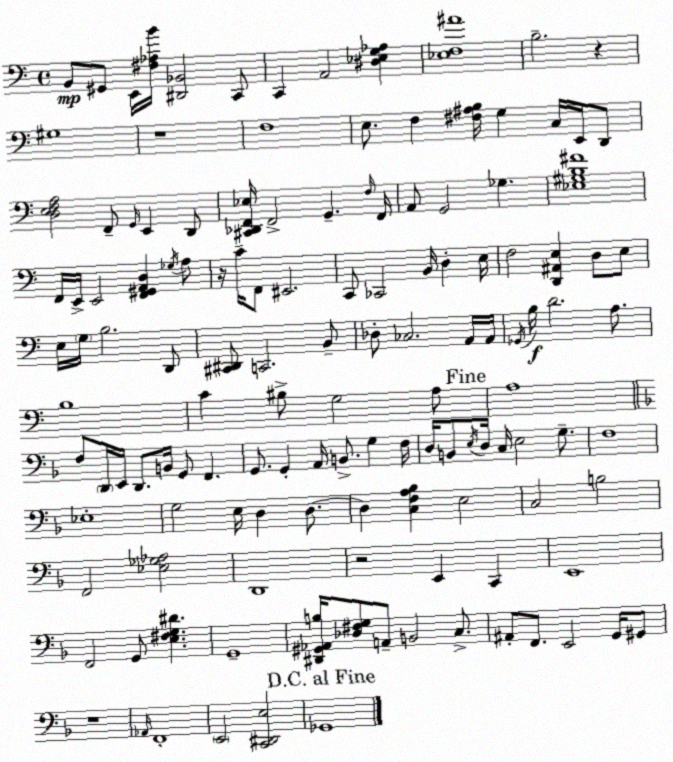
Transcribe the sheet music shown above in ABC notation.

X:1
T:
M:C
L:1/8
K:C clef=bass
!mp!B,, ^G,, E,,/2 [^F,_A,B]/2 [^D,,_B,,]4 C,, | C,,2 A,,4 [^D,_E,G,_A,]2 | [_E,F,^A]8 | !tenuto!B,6 z2 |
^G,8 | z8 | F,8 | E,3/2 F,2 [^F,^A,B,]/2 G,2 C,/2 E,,/2 D,, |
[D,E,F,A,]4 !tenuto!F,, {G,,/2} E,,2 D,, | [^C,,_D,,F,,_E,]/2 !accent!F,,4 !tenuto!G,,3 {F,/2} F,,/2 | A,, G,,4 _G,3 | [_E,^G,B,^F]8 |
F,,/2 !accent!E,,/2 E,,4 [F,,^G,,A,,D,]2 {/_G,/2} A, | z/2 !tenuto!C/2 F,, ^E,,6 | C,, _C,,4 B,,/2 .D,2 E,/2 | F,4 [D,,^A,,E,]2 D, E, |
E,/2 G,/2 B,6 D,, | [^C,,^D,,] =C,,6 !tenuto!B,, | ._D, _C,6 A,,/2 A,,/2 | {/_G,,/2} !f!B,/2 D6 A,3/2 |
B,8 | C2 !accent!^B, G,4 A, "^Fine"| A,8 ||
K:Dm clef=bass
F, D,,/2 E,,/2 D,,3/2 =B,,/2 G,, F,,3 | G,,3/2 .G,,2 A,,/2 !accent!=B,,3/2 G,2 F,/2 | D,/2 =B,, {/E,/2} D,/2 C,/2 E,4 !tenuto!G,3/2 | F,8 |
._E,8 | G,4 E,/2 D,2 D,3/2- | D,2 [C,F,A,B,]2 E,4 | C,4 =B,4 |
F,,4 [_E,_G,_A,]4 | D,,8 | z4 E,,2 C,,2 | E,,8 |
F,,4 G,, [E,^F,G,^D]3 | !tenuto!G,,8 | [^D,,^G,,_A,,=B,]/2 [_D,^F,=G,] !tenuto!=A,, =B,,4 !accent!C,3/2 | .^A,, F,,3/2 E,,4 G,,/2 ^G,, |
z8 | {_A,,/2} .F,,8 | E,,4 [C,,^D,,E,]4 | _G,,8 "^D.C. al Fine"|]